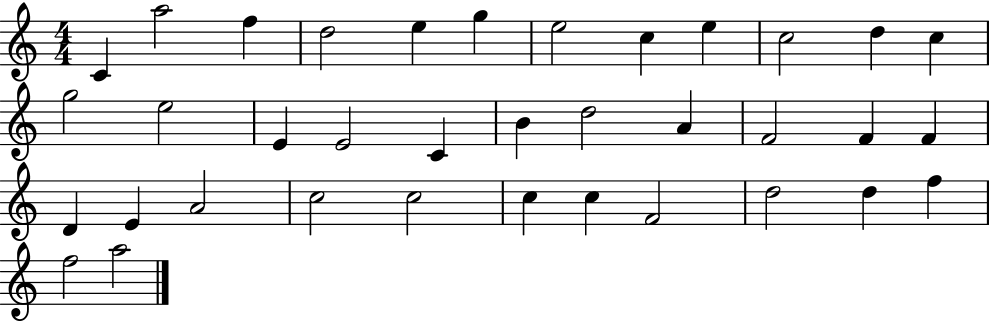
C4/q A5/h F5/q D5/h E5/q G5/q E5/h C5/q E5/q C5/h D5/q C5/q G5/h E5/h E4/q E4/h C4/q B4/q D5/h A4/q F4/h F4/q F4/q D4/q E4/q A4/h C5/h C5/h C5/q C5/q F4/h D5/h D5/q F5/q F5/h A5/h